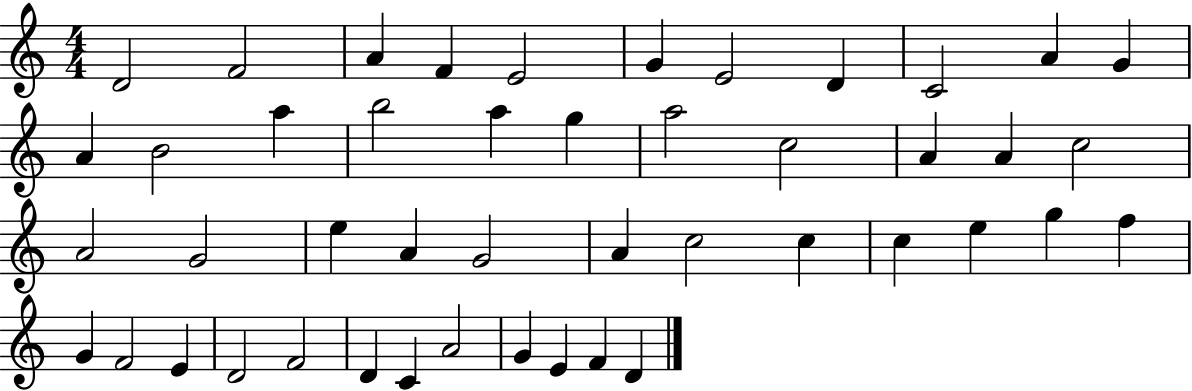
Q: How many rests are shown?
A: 0